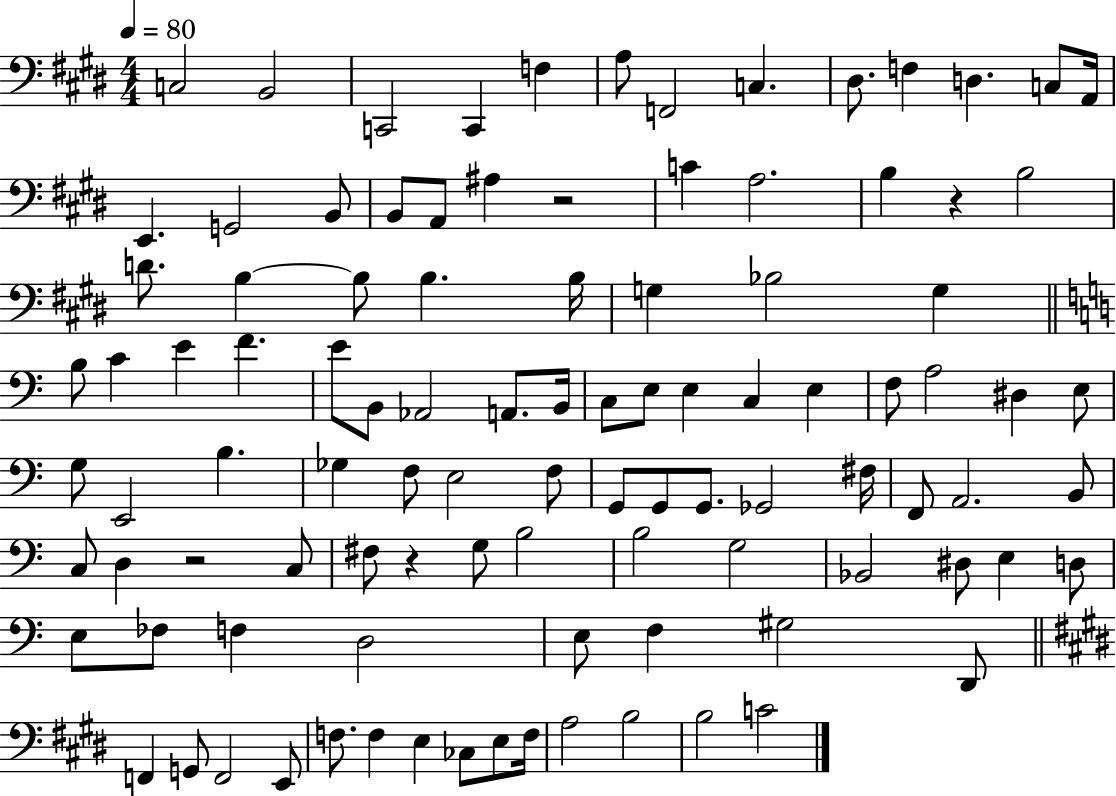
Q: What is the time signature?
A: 4/4